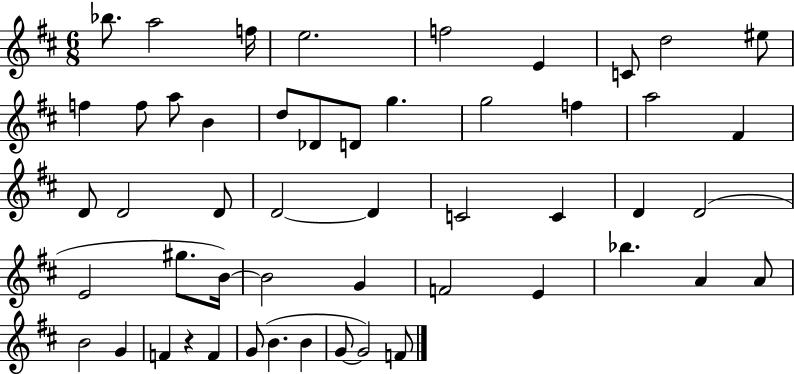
X:1
T:
M:6/8
L:1/8
K:D
_b3/2 a4 =f/2 | e6 | =f4 E2 | =C d4 ^e |
=f2 =f a B2 | d _D =D g3 | g4 =f2 | a4 F2 |
D D4 D | D4- D2 | =C4 =C2 | D2 (D4 |
E4 ^g3/2 B/2-) | B4 G2 | =F4 E2 | _b3 A2 A |
B4 G2 | =F2 z2 =F2 | (G B3 B2 | G- G4) =F |]